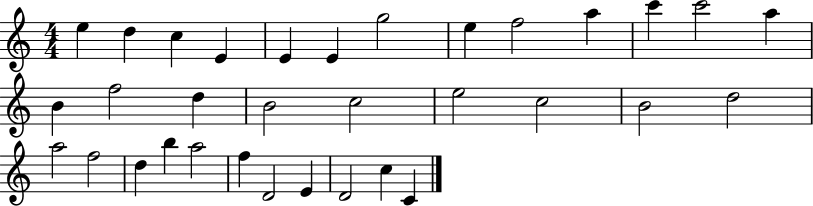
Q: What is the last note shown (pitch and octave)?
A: C4